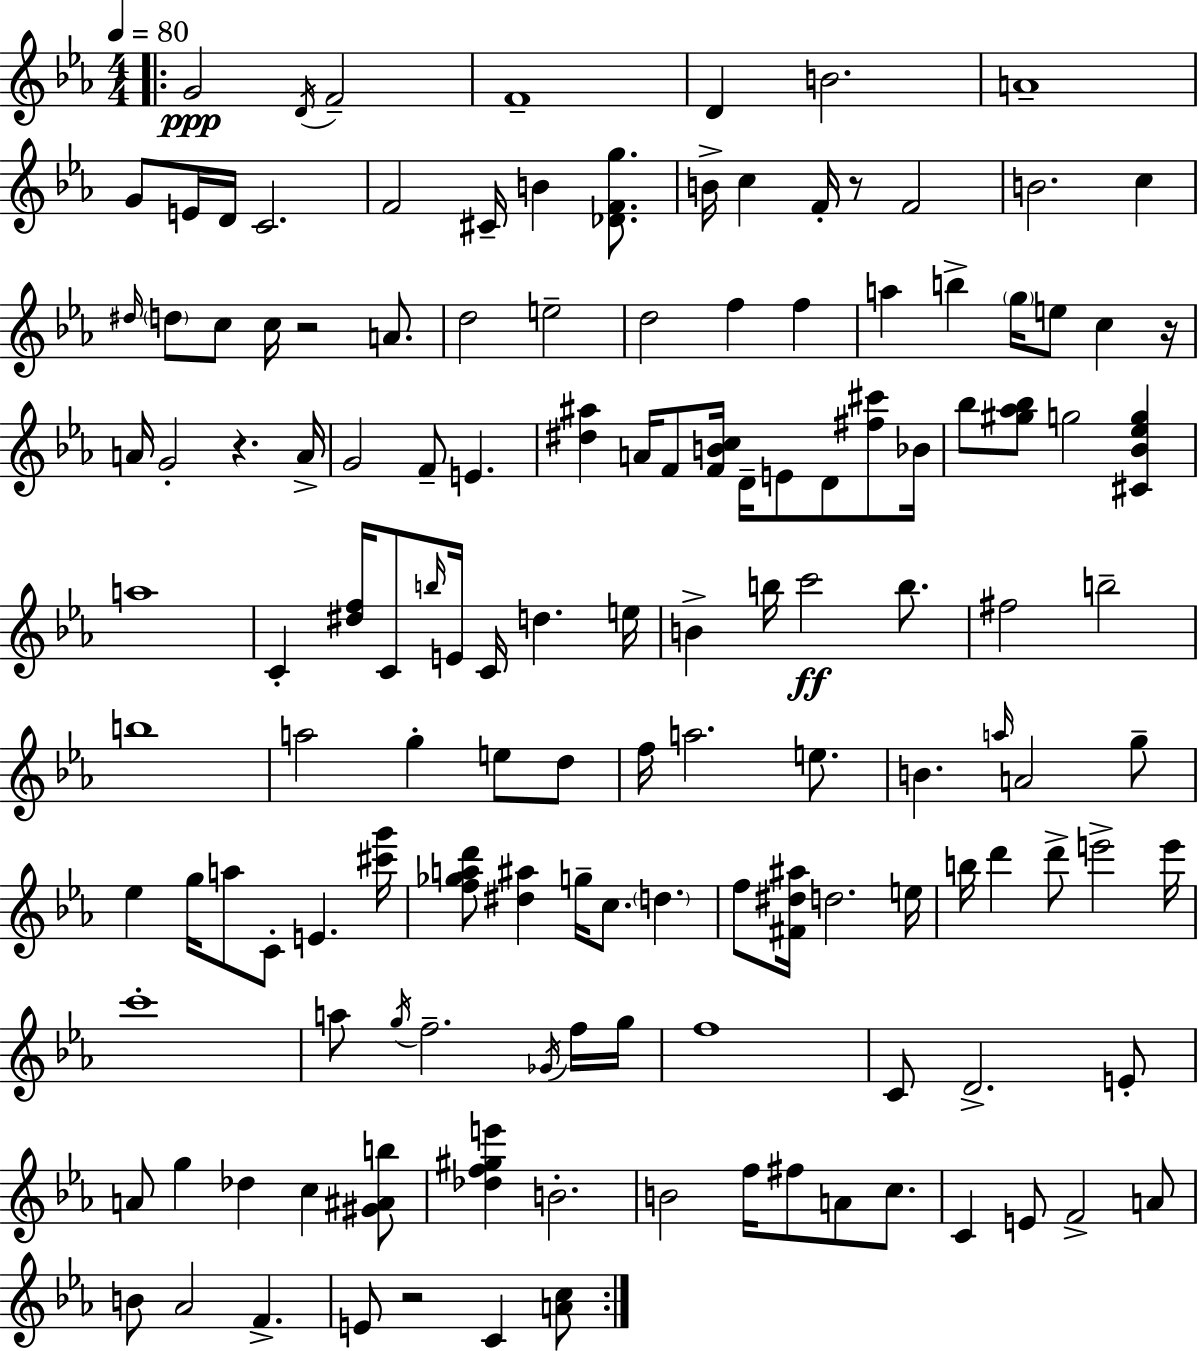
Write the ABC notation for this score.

X:1
T:
M:4/4
L:1/8
Q:1/4=80
K:Eb
|: !ppp!G4 {/D/2} !tenuto!F4 | !tenuto!F8 | D2 =B6 | !tenuto!=A8 |
G =E/2 D/2 C6 | F4 !tenuto!^C/2 =B2 [_DFg]3/2 | !accent!=B/2 c2 .F/2 z F4 | =B6 c2 |
{^d/2} =d c c/2 z4 =A3/2 | d4 !tenuto!=e4 | d4 f2 f2 | =a2 !accent!=b2 g/2 =e c2 z/2 |
=A/2 .G4 z3 !accent!=A/2 | G4 !tenuto!F =E3 | [^d^a]2 =A/2 F [F=Bc]/2 !tenuto!=D/2 =E =D [^f^c'] _B/2 | b [^gab] =g4 [^CBe=g]2 |
=a8 | .C2 [^df]/2 C {=b/2} =E/2 C/2 =d3 =e/2 | !accent!=B2 =b/2 !ff!c'4 =b3/2 | ^f4 !tenuto!=b4 |
=b8 | =a4 .g2 =e d | f/2 =a6 =e3/2 | =B3 {=a/2} =A4 !tenuto!g |
e2 g/2 =a .C =E3 [^c'g']/2 | [f_g=ad'] [^d^a]2 !tenuto!=g/2 c3/2 =d3 | f [^F^d^a]/2 =d6 =e/2 | =b/2 d'2 !accent!d' !accent!=e'4 =e'/2 |
.c'8 | =a {/g/2} !tenuto!f6 {/_G/2} f/2 =g/2 | f8 | C !accent!D6 .=E |
=A g2 _d2 c2 [^G^A=b] | [_df^g=e']2 .=B6 | =B4 f/2 ^f =A c3/2 | C2 =E !accent!F4 =A |
=B A4 !accent!F3 | =E z4 C2 [=Ac] :|